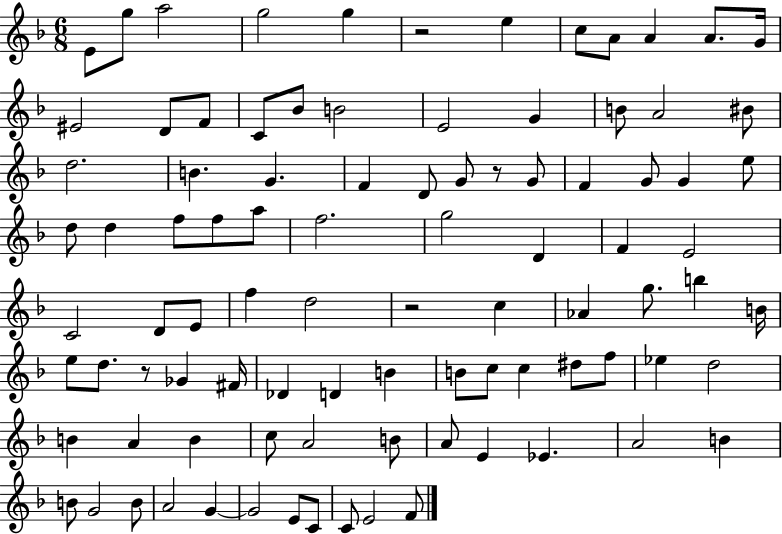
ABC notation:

X:1
T:
M:6/8
L:1/8
K:F
E g a4 | g4 g2 | z4 e2 | c A A2 A3/2 G/2 |
^E4 D F | C B =B4 | E4 G2 | =B A4 ^B |
d6 | =B3 G3 | F2 D G z G | F2 G G2 e |
d d2 f f a | f6 | g4 D2 | F2 E4 |
C4 D E | f2 d4 | z4 c2 | _A2 g3/2 =b2 =B/2 |
e d3/2 z _G2 ^F/2 | _D2 =D2 =B2 | =B c c2 ^d f | _e2 d4 |
=B2 A2 =B2 | c A4 =B | A E2 _E3 | A4 =B2 |
=B G4 =B | A4 G2- | G4 E C | C E4 F |]